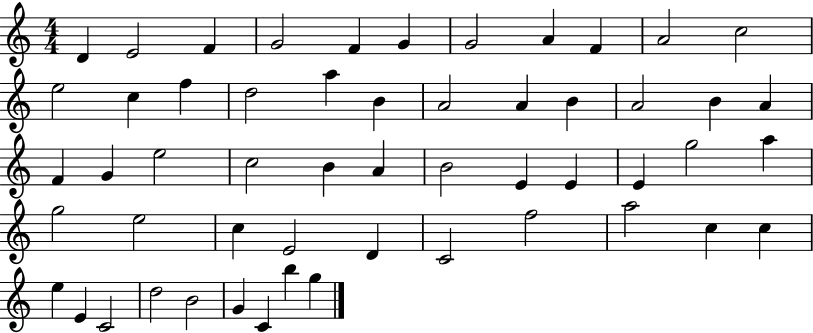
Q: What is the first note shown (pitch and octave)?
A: D4